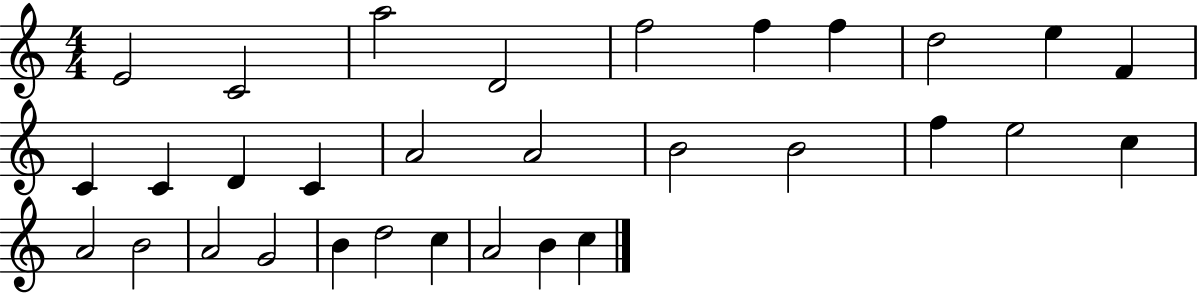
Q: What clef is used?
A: treble